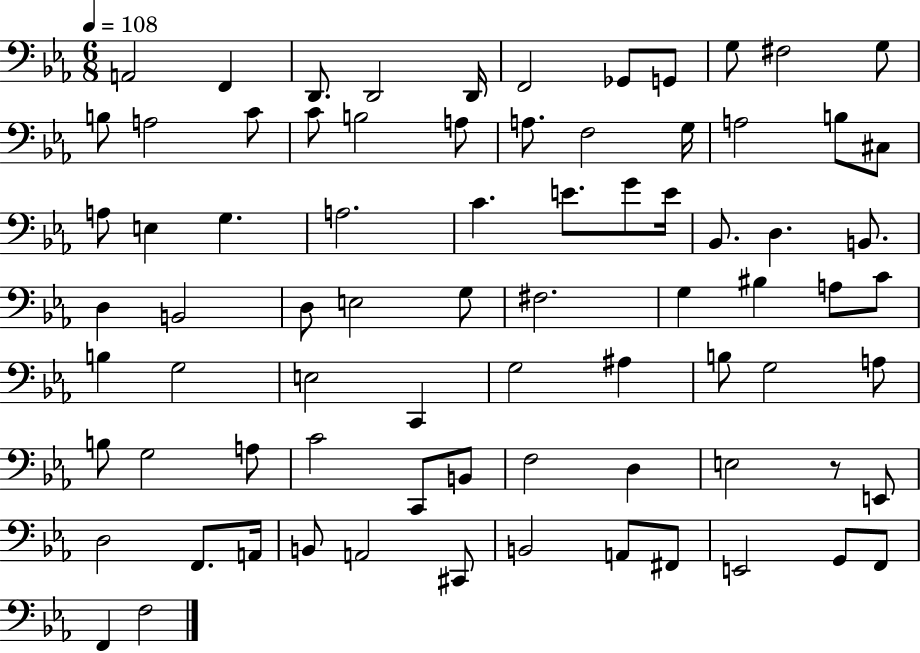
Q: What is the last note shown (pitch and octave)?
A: F3